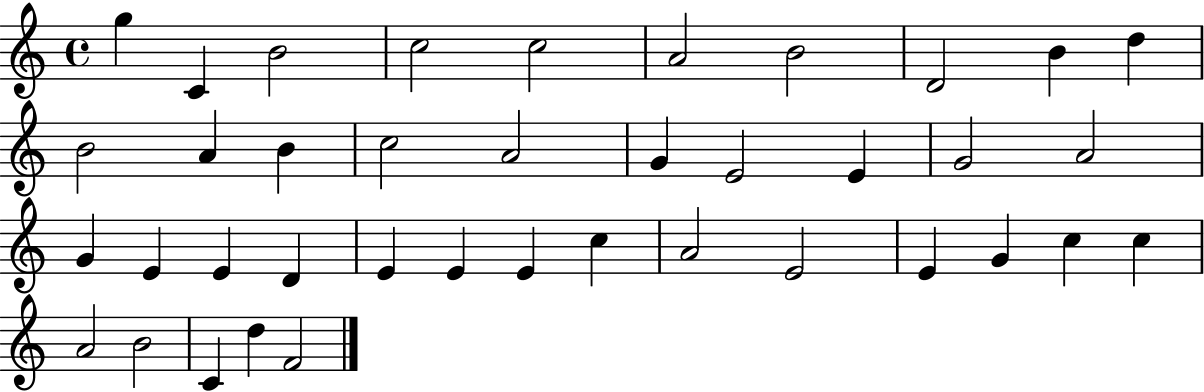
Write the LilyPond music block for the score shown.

{
  \clef treble
  \time 4/4
  \defaultTimeSignature
  \key c \major
  g''4 c'4 b'2 | c''2 c''2 | a'2 b'2 | d'2 b'4 d''4 | \break b'2 a'4 b'4 | c''2 a'2 | g'4 e'2 e'4 | g'2 a'2 | \break g'4 e'4 e'4 d'4 | e'4 e'4 e'4 c''4 | a'2 e'2 | e'4 g'4 c''4 c''4 | \break a'2 b'2 | c'4 d''4 f'2 | \bar "|."
}